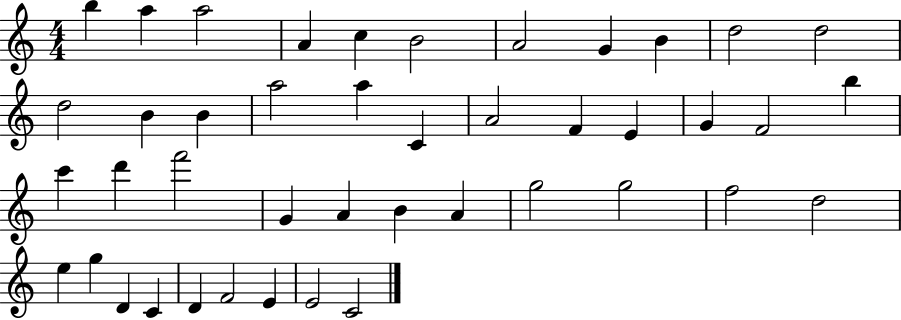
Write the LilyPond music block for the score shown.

{
  \clef treble
  \numericTimeSignature
  \time 4/4
  \key c \major
  b''4 a''4 a''2 | a'4 c''4 b'2 | a'2 g'4 b'4 | d''2 d''2 | \break d''2 b'4 b'4 | a''2 a''4 c'4 | a'2 f'4 e'4 | g'4 f'2 b''4 | \break c'''4 d'''4 f'''2 | g'4 a'4 b'4 a'4 | g''2 g''2 | f''2 d''2 | \break e''4 g''4 d'4 c'4 | d'4 f'2 e'4 | e'2 c'2 | \bar "|."
}